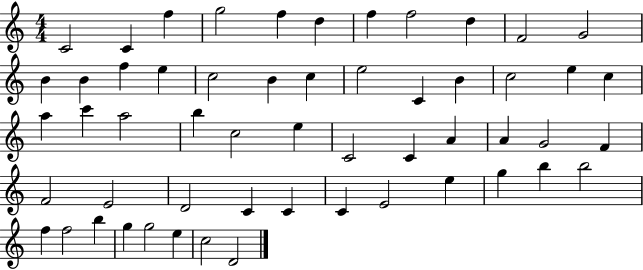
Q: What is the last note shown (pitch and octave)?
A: D4